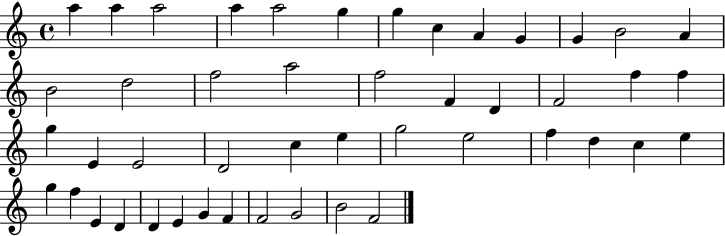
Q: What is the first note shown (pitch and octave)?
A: A5